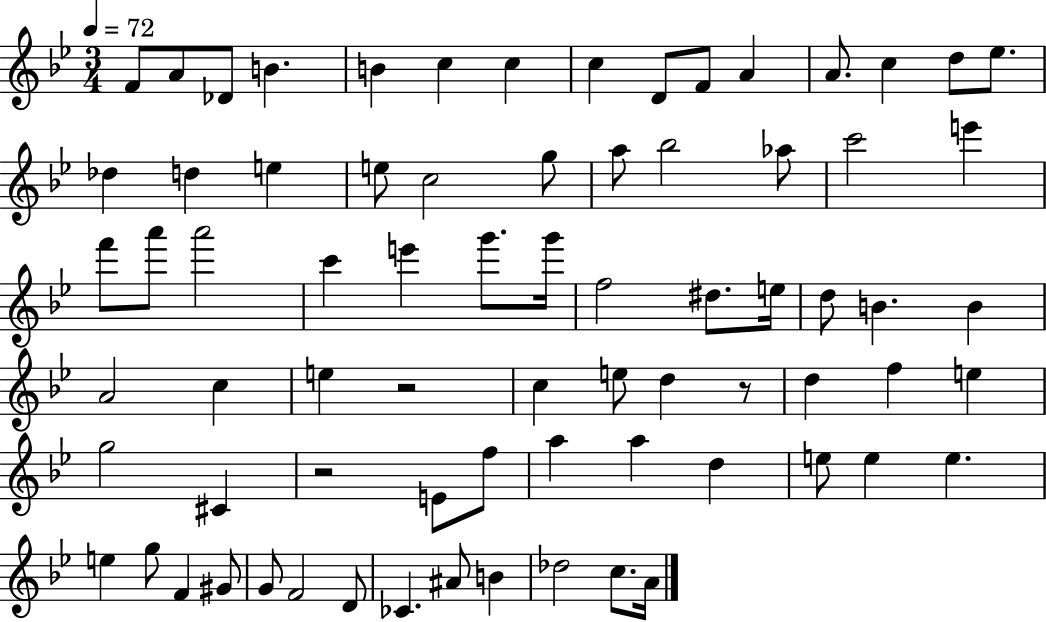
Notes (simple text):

F4/e A4/e Db4/e B4/q. B4/q C5/q C5/q C5/q D4/e F4/e A4/q A4/e. C5/q D5/e Eb5/e. Db5/q D5/q E5/q E5/e C5/h G5/e A5/e Bb5/h Ab5/e C6/h E6/q F6/e A6/e A6/h C6/q E6/q G6/e. G6/s F5/h D#5/e. E5/s D5/e B4/q. B4/q A4/h C5/q E5/q R/h C5/q E5/e D5/q R/e D5/q F5/q E5/q G5/h C#4/q R/h E4/e F5/e A5/q A5/q D5/q E5/e E5/q E5/q. E5/q G5/e F4/q G#4/e G4/e F4/h D4/e Cb4/q. A#4/e B4/q Db5/h C5/e. A4/s